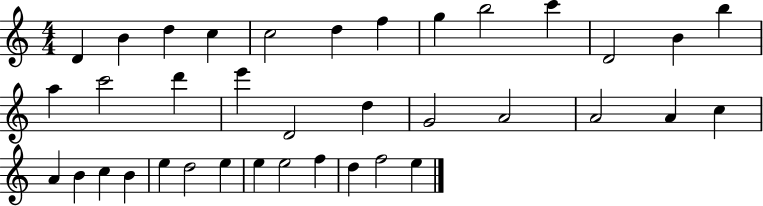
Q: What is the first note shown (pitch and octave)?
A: D4